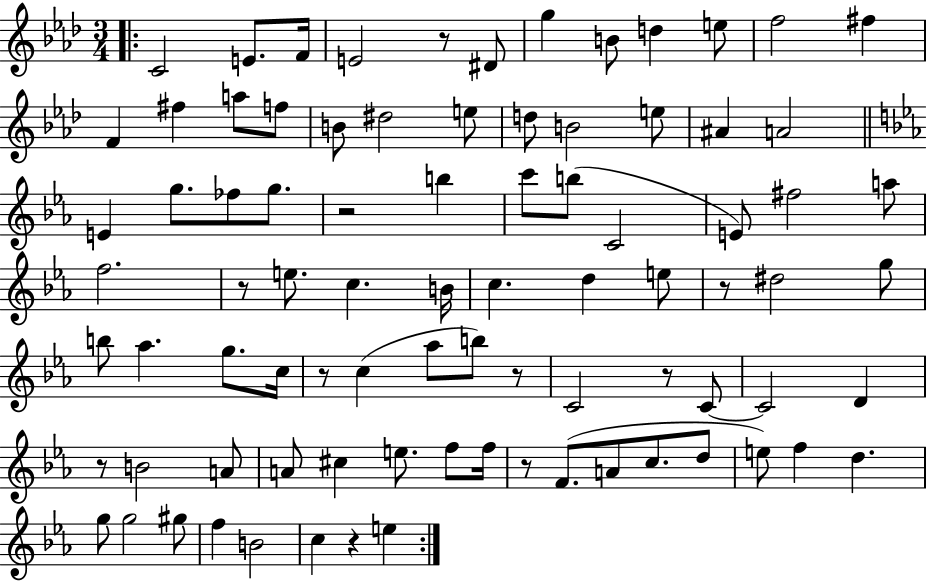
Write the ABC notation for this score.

X:1
T:
M:3/4
L:1/8
K:Ab
|: C4 =E3/2 F/2 | =E4 z ^D | g2 =B =d2 =e | f4 ^f2 |
F2 ^f2 =a =f | =B ^d4 =e | =d =B4 =e | ^A2 =A4 ||
K:Cm
=E2 g3/2 _f g3/2 | z4 =b2 | c' (=b C4 | =E) ^f4 =a |
f6 | z =e3/2 c3 =B/2 | c3 d2 =e | z ^d4 g |
=b a3 g3/2 c/2 | z (c2 a =b) z | C4 z C- | C4 D2 |
z =B4 =A | =A ^c2 =e3/2 f f/2 | z (F3/2 =A c3/2 d | =e) f2 d3 |
g g4 ^g | f2 =B4 | c2 z2 =e2 :|